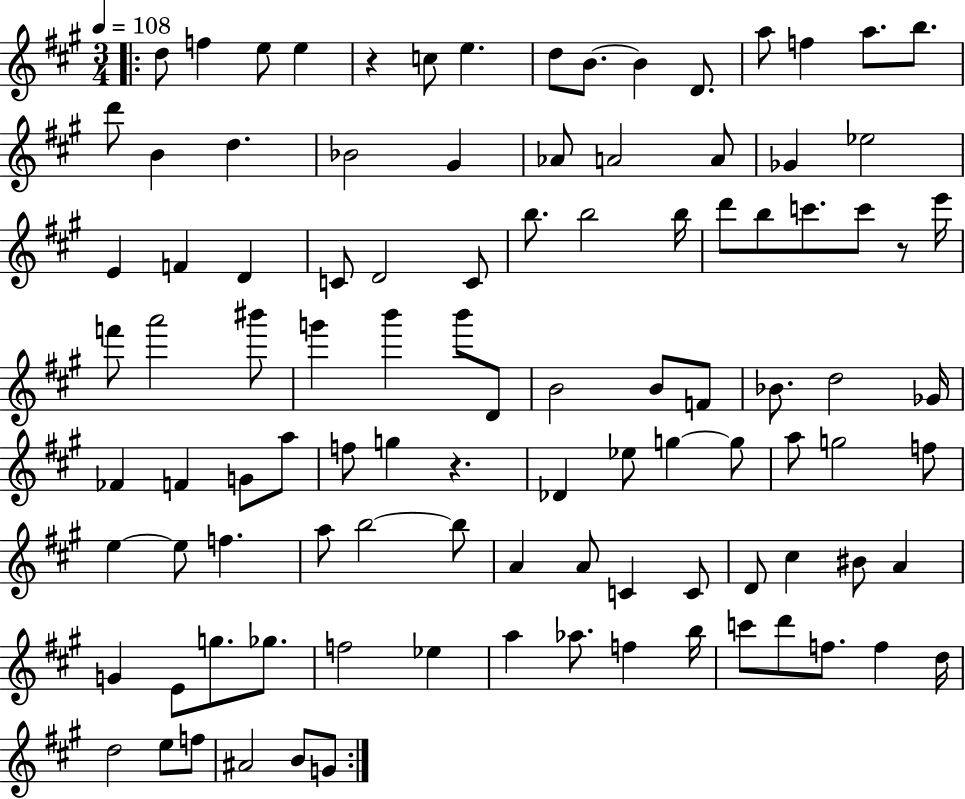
X:1
T:
M:3/4
L:1/8
Q:1/4=108
K:A
|: d =f2 e e2 | z2 =c e3 | d B3/2- B2 D3/2 | a =f2 a3/2 b3/2 |
d' B2 d3 | _B4 G2 | _A =A4 =A | _G2 _e4 |
E2 =F2 D2 | =C D4 =C | b3/2 b4 b/2 | d' b =c'3/2 =c' z e'/2 |
=f' a'4 ^b' | =g'2 b'2 b' D | B4 B =F | _B3/2 d4 _G/2 |
_F2 =F2 =G a | =f =g2 z3 | _D2 _e =g2- =g | a =g4 =f |
e2- e =f3 | a b4- b | A2 A =C2 =C | D c2 ^B A2 |
=G2 E =g3/2 _g3/2 | =f4 _e2 | a2 _a3/2 =f2 b/2 | =c' d' =f3/2 =f2 d/2 |
d4 e =f | ^A4 B =G :|